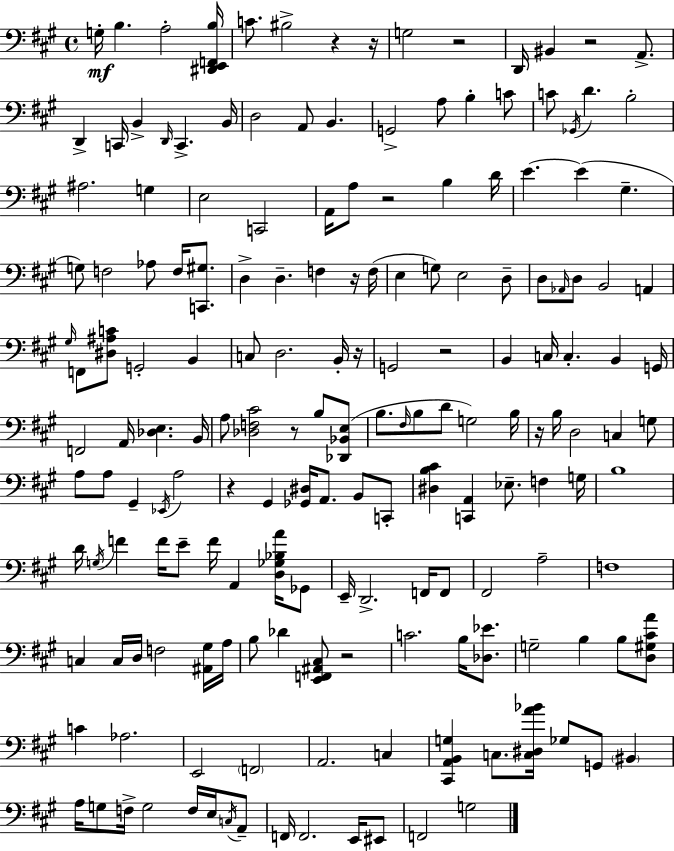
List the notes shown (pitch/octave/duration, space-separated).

G3/s B3/q. A3/h [D#2,E2,F2,B3]/s C4/e. B#3/h R/q R/s G3/h R/h D2/s B#2/q R/h A2/e. D2/q C2/s B2/q {D2/s} C2/q. B2/s D3/h A2/e B2/q. G2/h A3/e B3/q C4/e C4/e {Gb2/s} D4/q. B3/h A#3/h. G3/q E3/h C2/h A2/s A3/e R/h B3/q D4/s E4/q. E4/q G#3/q. G3/e F3/h Ab3/e F3/s [C2,G#3]/e. D3/q D3/q. F3/q R/s F3/s E3/q G3/e E3/h D3/e D3/e {Ab2/s} D3/e B2/h A2/q {G#3/s} F2/e [D#3,A#3,C4]/e G2/h B2/q C3/e D3/h. B2/s R/s G2/h R/h B2/q C3/s C3/q. B2/q G2/s F2/h A2/s [Db3,E3]/q. B2/s A3/e [Db3,F3,C#4]/h R/e B3/e [Db2,Bb2,E3]/e B3/e. {F#3/s} B3/e D4/e G3/h B3/s R/s B3/s D3/h C3/q G3/e A3/e A3/e G#2/q {Eb2/s} A3/h R/q G#2/q [Gb2,D#3]/s A2/e. B2/e C2/e [D#3,B3,C#4]/q [C2,A2]/q Eb3/e. F3/q G3/s B3/w D4/s {G3/s} F4/q F4/s E4/e F4/s A2/q [D3,Gb3,Bb3,A4]/s Gb2/e E2/s D2/h. F2/s F2/e F#2/h A3/h F3/w C3/q C3/s D3/s F3/h [A#2,G#3]/s A3/s B3/e Db4/q [E2,F2,A#2,C#3]/e R/h C4/h. B3/s [Db3,Eb4]/e. G3/h B3/q B3/e [D3,G#3,C#4,A4]/e C4/q Ab3/h. E2/h F2/h A2/h. C3/q [C#2,A2,B2,G3]/q C3/e. [C3,D#3,A4,Bb4]/s Gb3/e G2/e B#2/q A3/s G3/e F3/s G3/h F3/s E3/s {C3/s} A2/e F2/s F2/h. E2/s E#2/e F2/h G3/h